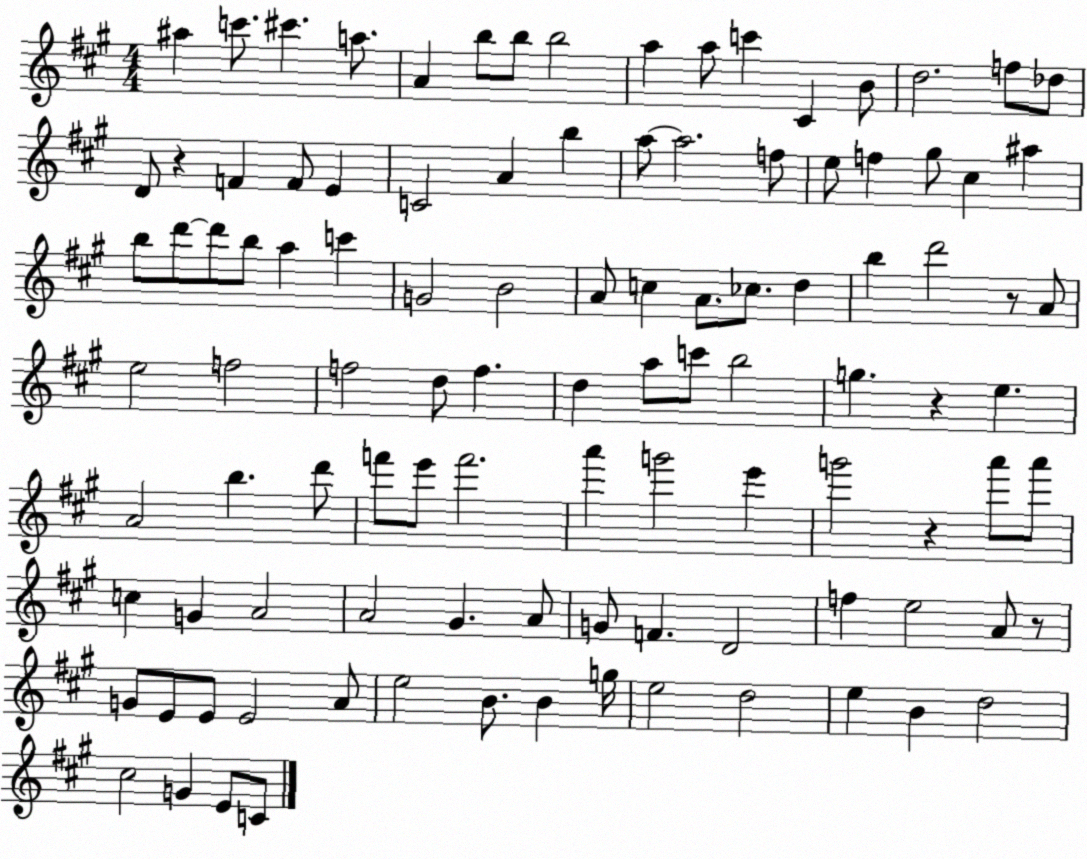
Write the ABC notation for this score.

X:1
T:
M:4/4
L:1/8
K:A
^a2 =c'3/2 ^c'3 =a3/2 | A2 b b b4 | a2 a =c'2 ^C2 B | d6 =f _d |
D z2 =F2 =F E2 | =C4 A2 b2 | a- a6 =f | e =f2 g c2 ^a2 |
b d'- d' b a2 =c'2 | =G4 B4 | A =c2 A3/2 _c3/2 d2 | b2 d'4 z A |
e4 =f4 | =f4 d =f3 | d2 a =c' b4 | =g3 z2 e3 |
A4 b3 d' | =f' e' =f'6 | a'2 =g'4 e'2 | =g'4 z2 a' a' |
=c2 =G2 A4 | A4 G3 A | =G =F3 D4 | =f2 e4 A z |
=G E E E4 A | e4 B3/2 B2 =g/2 | e4 d4 | e2 B2 d4 |
c4 =G2 E =C |]